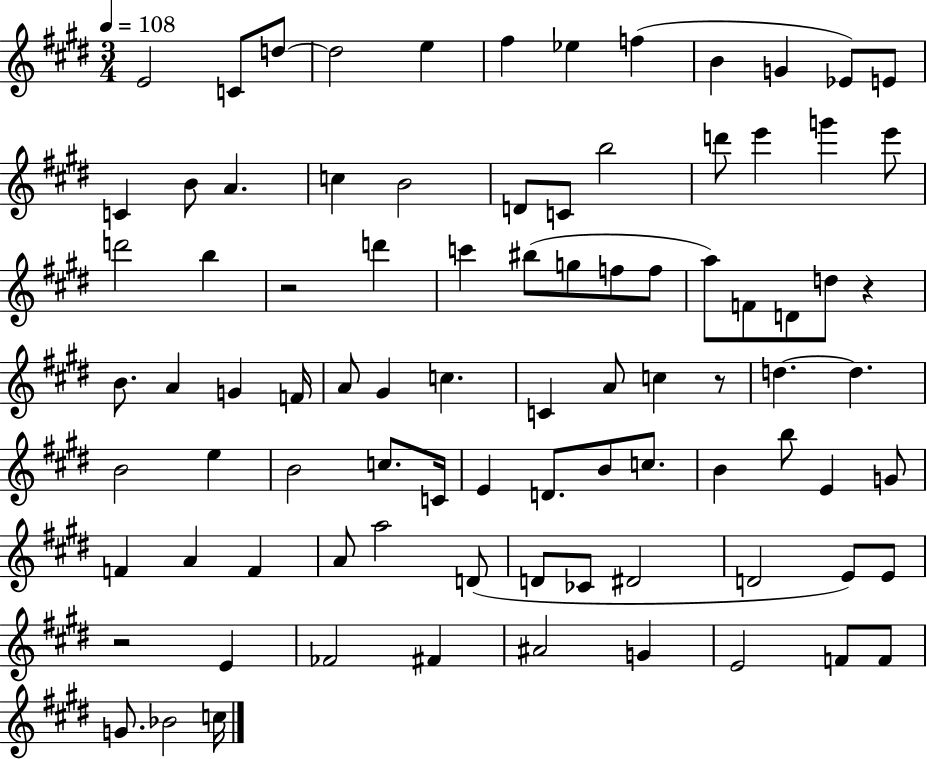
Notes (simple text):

E4/h C4/e D5/e D5/h E5/q F#5/q Eb5/q F5/q B4/q G4/q Eb4/e E4/e C4/q B4/e A4/q. C5/q B4/h D4/e C4/e B5/h D6/e E6/q G6/q E6/e D6/h B5/q R/h D6/q C6/q B#5/e G5/e F5/e F5/e A5/e F4/e D4/e D5/e R/q B4/e. A4/q G4/q F4/s A4/e G#4/q C5/q. C4/q A4/e C5/q R/e D5/q. D5/q. B4/h E5/q B4/h C5/e. C4/s E4/q D4/e. B4/e C5/e. B4/q B5/e E4/q G4/e F4/q A4/q F4/q A4/e A5/h D4/e D4/e Cb4/e D#4/h D4/h E4/e E4/e R/h E4/q Fb4/h F#4/q A#4/h G4/q E4/h F4/e F4/e G4/e. Bb4/h C5/s